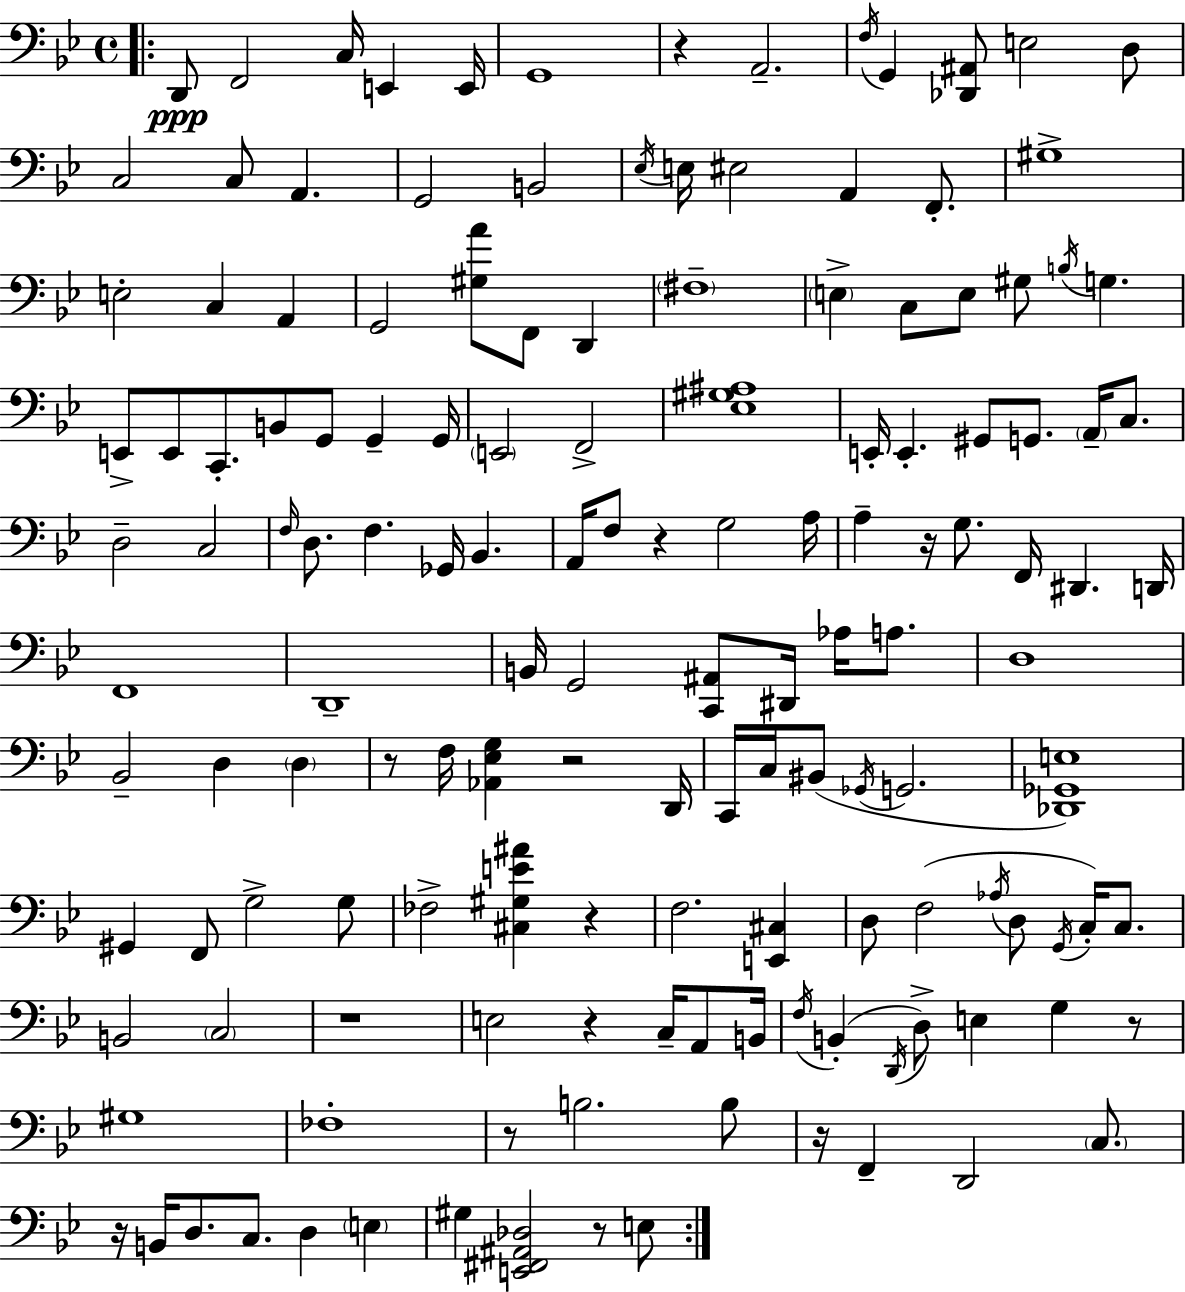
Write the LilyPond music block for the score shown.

{
  \clef bass
  \time 4/4
  \defaultTimeSignature
  \key bes \major
  \repeat volta 2 { \bar ".|:" d,8\ppp f,2 c16 e,4 e,16 | g,1 | r4 a,2.-- | \acciaccatura { f16 } g,4 <des, ais,>8 e2 d8 | \break c2 c8 a,4. | g,2 b,2 | \acciaccatura { ees16 } e16 eis2 a,4 f,8.-. | gis1-> | \break e2-. c4 a,4 | g,2 <gis a'>8 f,8 d,4 | \parenthesize fis1-- | \parenthesize e4-> c8 e8 gis8 \acciaccatura { b16 } g4. | \break e,8-> e,8 c,8.-. b,8 g,8 g,4-- g,16 | \parenthesize e,2 f,2-> | <ees gis ais>1 | e,16-. e,4.-. gis,8 g,8. \parenthesize a,16-- c8. | \break d2-- c2 | \grace { f16 } d8. f4. ges,16 bes,4. | a,16 f8 r4 g2 a16 | a4-- r16 g8. f,16 dis,4. d,16 | \break f,1 | d,1-- | b,16 g,2 <c, ais,>8 dis,16 aes16 a8. | d1 | \break bes,2-- d4 \parenthesize d4 | r8 f16 <aes, ees g>4 r2 d,16 | c,16 c16 bis,8( \acciaccatura { ges,16 } g,2. | <des, ges, e>1) | \break gis,4 f,8 g2-> g8 | fes2-> <cis gis e' ais'>4 r4 | f2. <e, cis>4 | d8 f2( \acciaccatura { aes16 } d8 \acciaccatura { g,16 }) c16-. c8. | \break b,2 \parenthesize c2 | r1 | e2 r4 c16-- a,8 b,16 | \acciaccatura { f16 }( b,4-. \acciaccatura { d,16 } d8->) e4 g4 r8 | \break gis1 | fes1-. | r8 b2. b8 | r16 f,4-- d,2 \parenthesize c8. | \break r16 b,16 d8. c8. d4 \parenthesize e4 | gis4 <e, fis, ais, des>2 r8 e8 | }
}